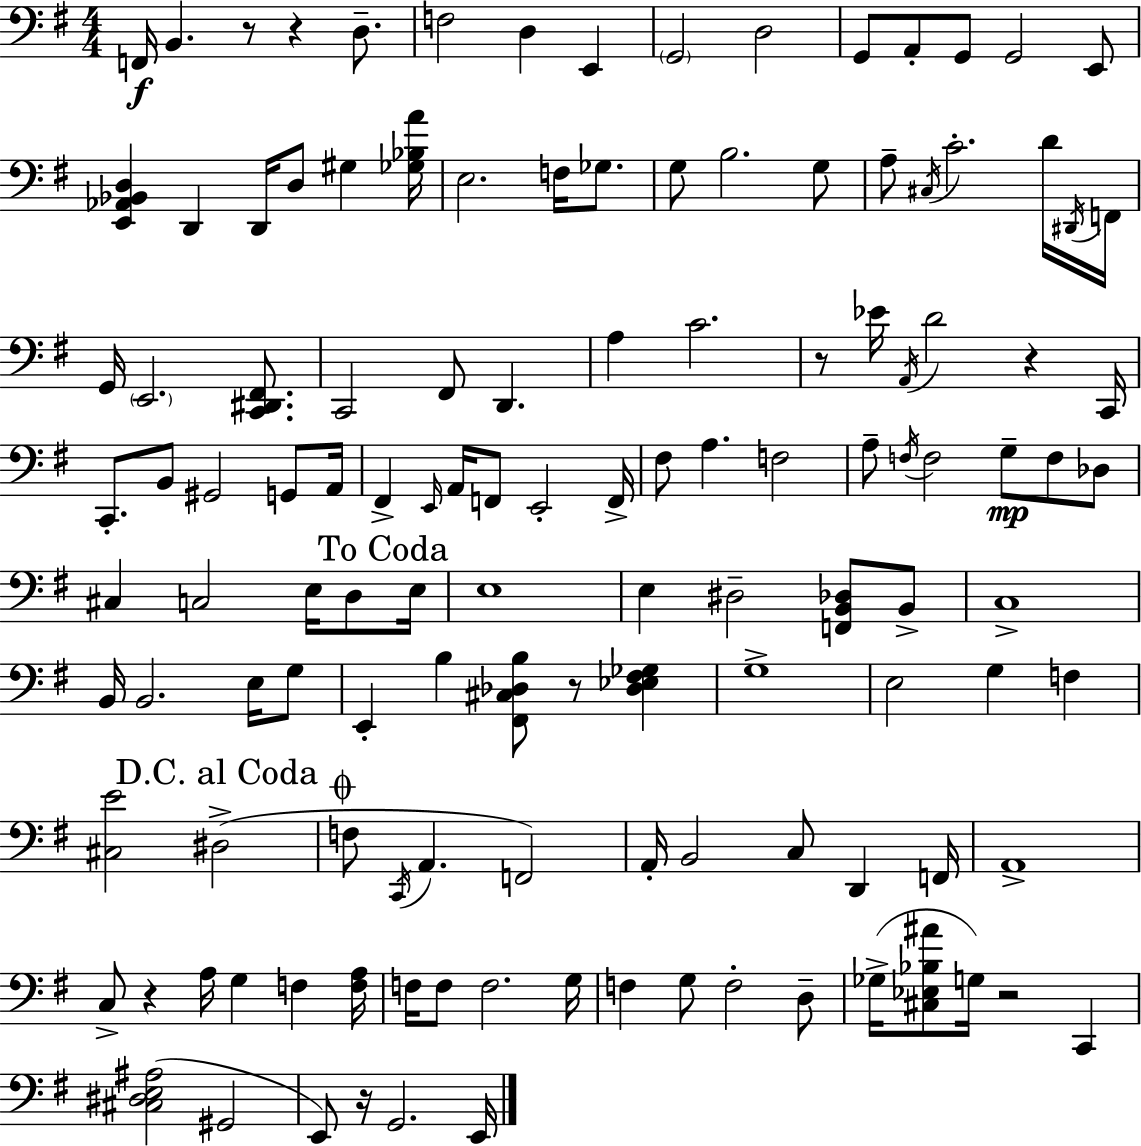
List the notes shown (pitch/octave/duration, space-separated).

F2/s B2/q. R/e R/q D3/e. F3/h D3/q E2/q G2/h D3/h G2/e A2/e G2/e G2/h E2/e [E2,Ab2,Bb2,D3]/q D2/q D2/s D3/e G#3/q [Gb3,Bb3,A4]/s E3/h. F3/s Gb3/e. G3/e B3/h. G3/e A3/e {C#3/s} C4/h. D4/s {D#2/s} F2/s G2/s E2/h. [C2,D#2,F#2]/e. C2/h F#2/e D2/q. A3/q C4/h. R/e Eb4/s {A2/s} D4/h R/q C2/s C2/e. B2/e G#2/h G2/e A2/s F#2/q {E2/s} A2/s F2/e E2/h F2/s F#3/e A3/q. F3/h A3/e {F3/s} F3/h G3/e F3/e Db3/e C#3/q C3/h E3/s D3/e E3/s E3/w E3/q D#3/h [F2,B2,Db3]/e B2/e C3/w B2/s B2/h. E3/s G3/e E2/q B3/q [F#2,C#3,Db3,B3]/e R/e [Db3,Eb3,F#3,Gb3]/q G3/w E3/h G3/q F3/q [C#3,E4]/h D#3/h F3/e {C2/s} A2/q. F2/h A2/s B2/h C3/e D2/q F2/s A2/w C3/e R/q A3/s G3/q F3/q [F3,A3]/s F3/s F3/e F3/h. G3/s F3/q G3/e F3/h D3/e Gb3/s [C#3,Eb3,Bb3,A#4]/e G3/s R/h C2/q [C#3,D#3,E3,A#3]/h G#2/h E2/e R/s G2/h. E2/s